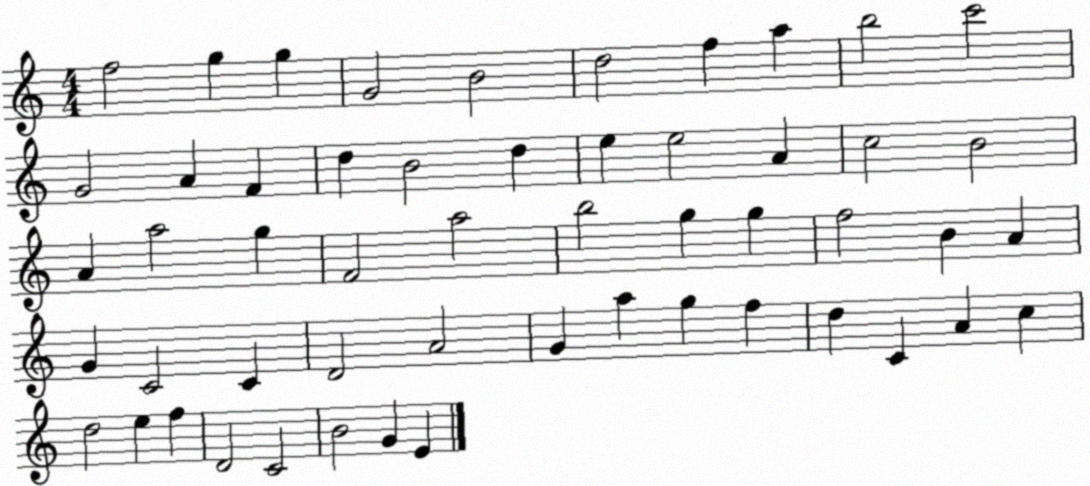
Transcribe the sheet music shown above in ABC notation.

X:1
T:
M:4/4
L:1/8
K:C
f4 g2 g2 | G4 B4 | d4 f2 a2 | b4 c'4 |
G4 A2 F2 | d2 B4 d2 | e2 e4 A2 | c4 B4 |
A2 a4 g2 | F4 a4 | b4 g2 g2 | f4 B2 A2 |
G2 C4 C2 | D4 A4 | G2 a2 g2 f2 | d2 C2 A2 c2 |
d4 e2 f2 | D4 C4 | B4 G2 E2 |]